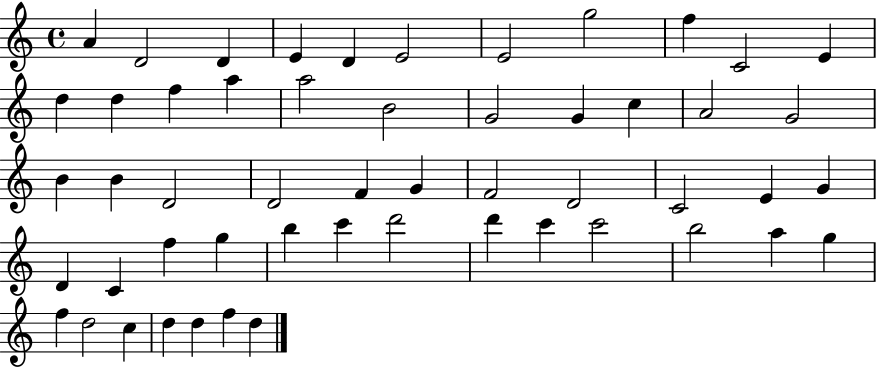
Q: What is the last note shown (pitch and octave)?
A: D5